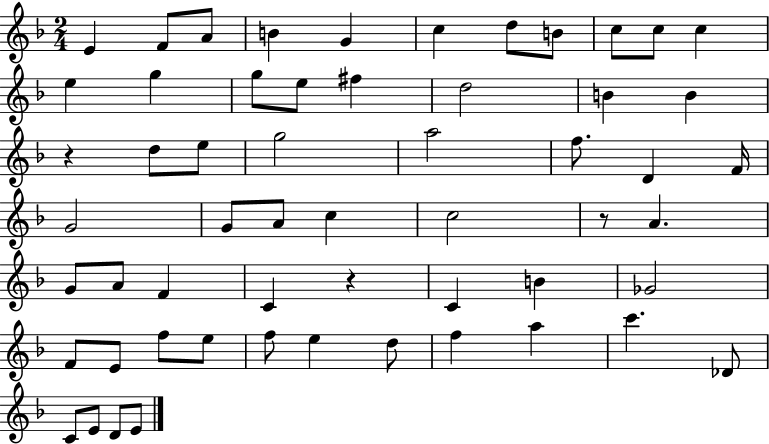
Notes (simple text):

E4/q F4/e A4/e B4/q G4/q C5/q D5/e B4/e C5/e C5/e C5/q E5/q G5/q G5/e E5/e F#5/q D5/h B4/q B4/q R/q D5/e E5/e G5/h A5/h F5/e. D4/q F4/s G4/h G4/e A4/e C5/q C5/h R/e A4/q. G4/e A4/e F4/q C4/q R/q C4/q B4/q Gb4/h F4/e E4/e F5/e E5/e F5/e E5/q D5/e F5/q A5/q C6/q. Db4/e C4/e E4/e D4/e E4/e